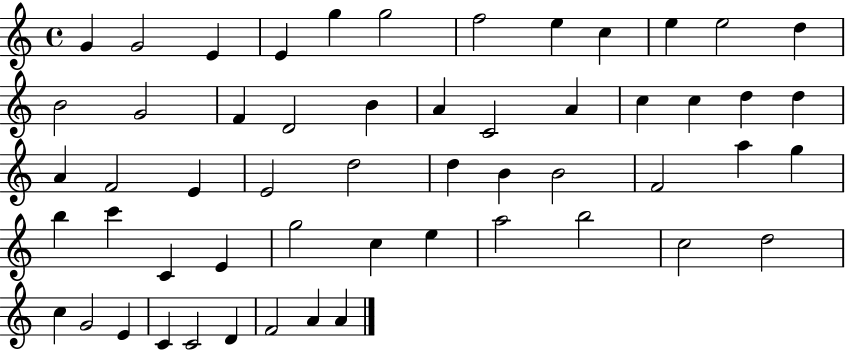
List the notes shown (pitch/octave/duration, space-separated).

G4/q G4/h E4/q E4/q G5/q G5/h F5/h E5/q C5/q E5/q E5/h D5/q B4/h G4/h F4/q D4/h B4/q A4/q C4/h A4/q C5/q C5/q D5/q D5/q A4/q F4/h E4/q E4/h D5/h D5/q B4/q B4/h F4/h A5/q G5/q B5/q C6/q C4/q E4/q G5/h C5/q E5/q A5/h B5/h C5/h D5/h C5/q G4/h E4/q C4/q C4/h D4/q F4/h A4/q A4/q